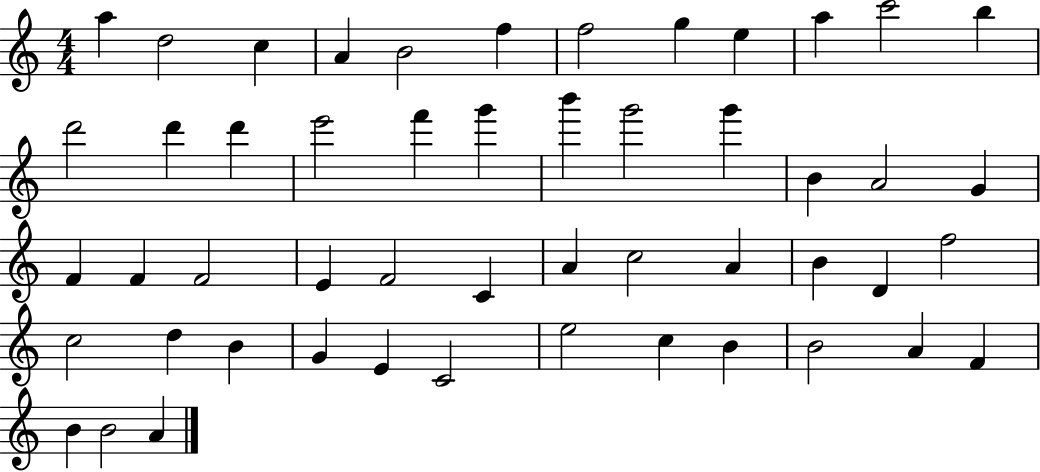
A5/q D5/h C5/q A4/q B4/h F5/q F5/h G5/q E5/q A5/q C6/h B5/q D6/h D6/q D6/q E6/h F6/q G6/q B6/q G6/h G6/q B4/q A4/h G4/q F4/q F4/q F4/h E4/q F4/h C4/q A4/q C5/h A4/q B4/q D4/q F5/h C5/h D5/q B4/q G4/q E4/q C4/h E5/h C5/q B4/q B4/h A4/q F4/q B4/q B4/h A4/q